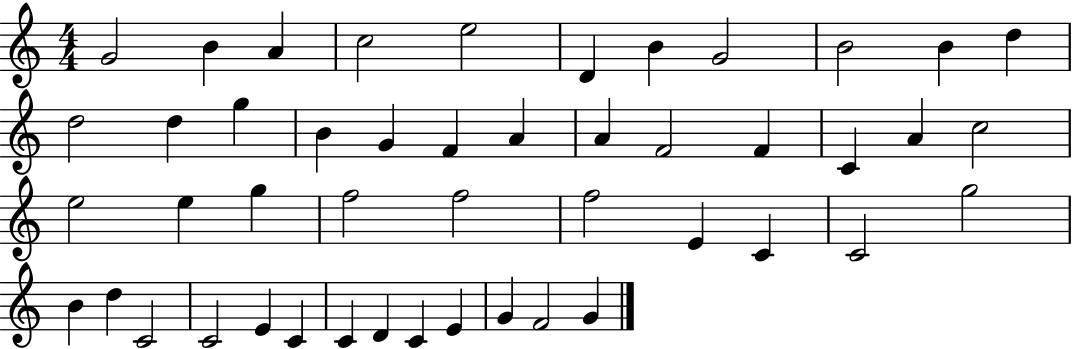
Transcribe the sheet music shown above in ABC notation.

X:1
T:
M:4/4
L:1/8
K:C
G4 B2 A2 | c4 e4 | D2 B2 G4 | B4 B2 d2 |
d4 d2 g2 | B2 G2 F2 A2 | A2 F4 F2 | C2 A2 c4 |
e4 e2 g2 | f4 f4 | f4 E2 C2 | C4 g4 |
B2 d2 C4 | C4 E2 C2 | C2 D2 C2 E2 | G2 F4 G2 |]